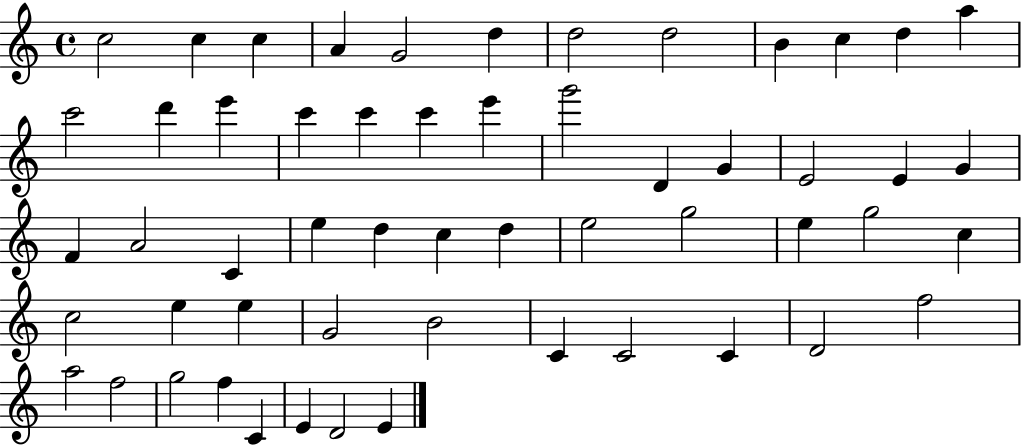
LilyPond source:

{
  \clef treble
  \time 4/4
  \defaultTimeSignature
  \key c \major
  c''2 c''4 c''4 | a'4 g'2 d''4 | d''2 d''2 | b'4 c''4 d''4 a''4 | \break c'''2 d'''4 e'''4 | c'''4 c'''4 c'''4 e'''4 | g'''2 d'4 g'4 | e'2 e'4 g'4 | \break f'4 a'2 c'4 | e''4 d''4 c''4 d''4 | e''2 g''2 | e''4 g''2 c''4 | \break c''2 e''4 e''4 | g'2 b'2 | c'4 c'2 c'4 | d'2 f''2 | \break a''2 f''2 | g''2 f''4 c'4 | e'4 d'2 e'4 | \bar "|."
}